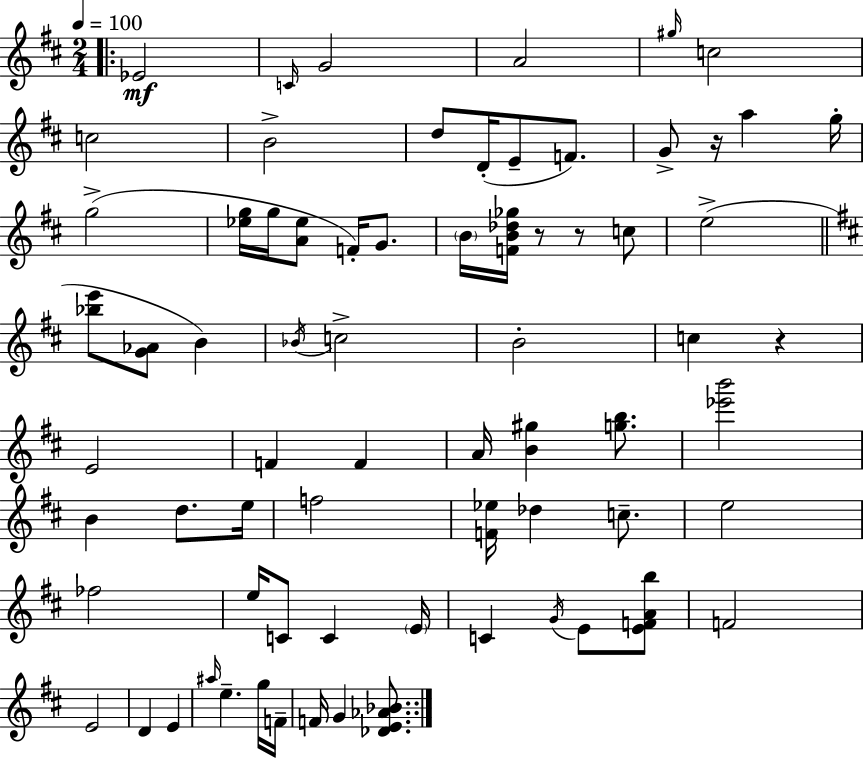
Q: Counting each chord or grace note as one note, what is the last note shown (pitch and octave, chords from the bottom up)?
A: [Db4,E4,Ab4,Bb4]